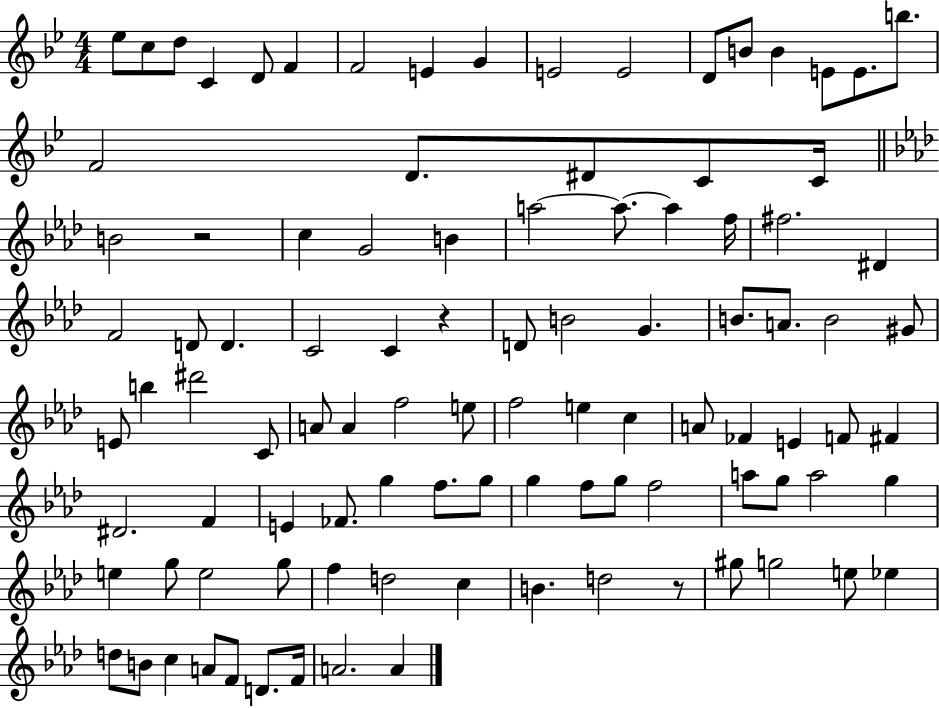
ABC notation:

X:1
T:
M:4/4
L:1/8
K:Bb
e c d C2 D F2 | F4 =E2 G2 | =E4 =E4 | D =B =B2 =E =E3/2 =b3/2 |
F4 D3/2 ^D C C/2 ||
K:Ab
=B4 z4 | c2 G4 =B2 | =a4- =a3/2- =a2 f/2 | ^f6 ^D2 |
F4 =D =D3 | C4 C2 z2 | =D =B4 G3 | =B3/2 =A3/2 =B4 ^G |
=E =b2 ^d'4 C | =A =A2 f4 =e | f4 =e2 c2 | =A _F2 =E2 =F ^F2 |
^D6 F2 | =E2 _F3/2 g2 =f3/2 g | g2 f g f4 | =a g =a4 g2 |
=e2 g =e4 g | f2 =d4 c2 | =B3 =d4 z | ^g =g4 =e _e2 |
=d =B c2 =A F =D3/2 F/2 | =A6 =A2 |]